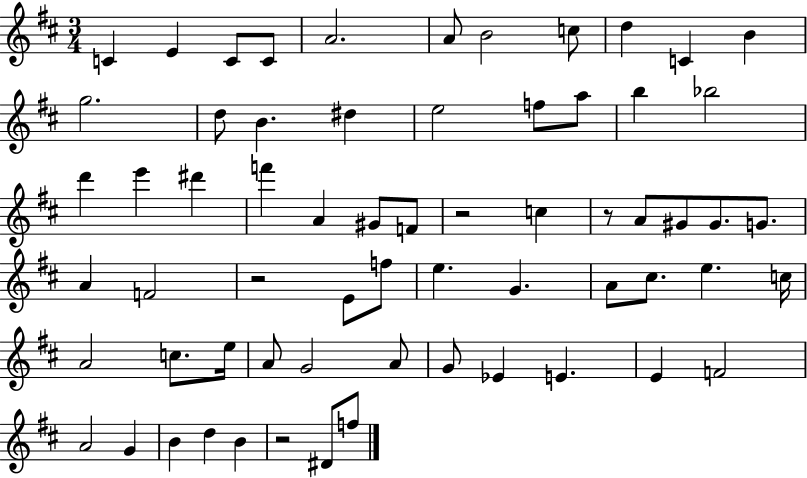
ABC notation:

X:1
T:
M:3/4
L:1/8
K:D
=C2 E2 =C =C | A6 | A B4 =c | d2 =C2 B2 |
g6 | d B3 ^d2 | e4 =f a | b2 _b4 |
d'2 e'2 ^d'2 | =f'2 A2 ^G =F | z4 =c2 | z A ^G ^G3/2 =G3/2 |
A2 =F4 | z4 E =f | e3 G3 | A c3/2 e3 =c/2 |
A4 =c3/2 e/2 | A G4 A | G _E2 =E3 | E2 =F4 |
A4 G2 | B2 d2 B2 | z4 ^D =f |]